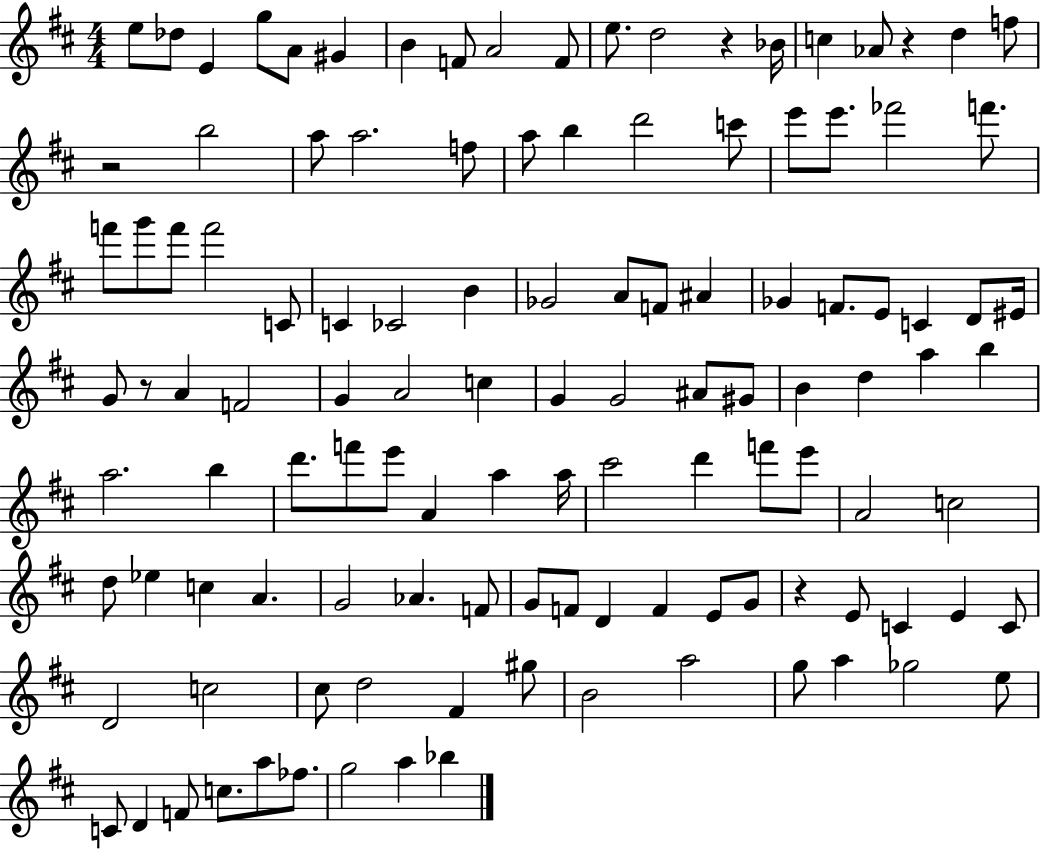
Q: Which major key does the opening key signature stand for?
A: D major